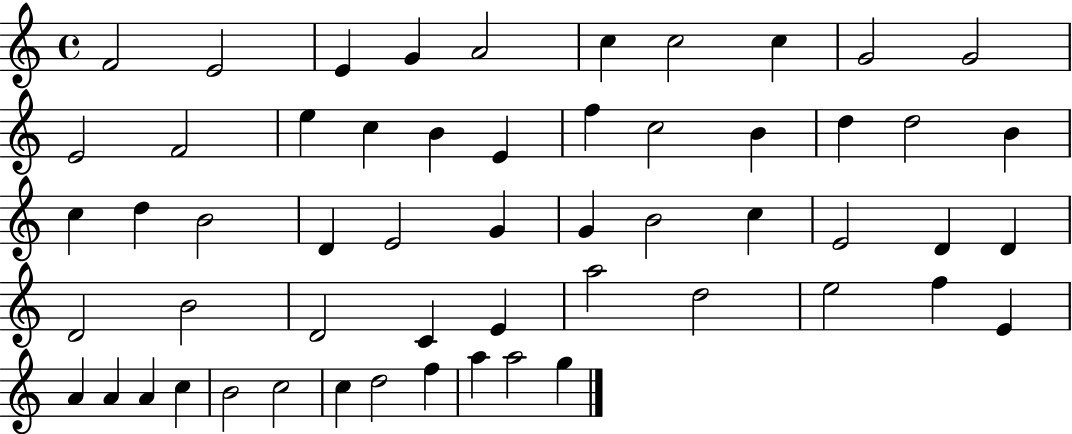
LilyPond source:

{
  \clef treble
  \time 4/4
  \defaultTimeSignature
  \key c \major
  f'2 e'2 | e'4 g'4 a'2 | c''4 c''2 c''4 | g'2 g'2 | \break e'2 f'2 | e''4 c''4 b'4 e'4 | f''4 c''2 b'4 | d''4 d''2 b'4 | \break c''4 d''4 b'2 | d'4 e'2 g'4 | g'4 b'2 c''4 | e'2 d'4 d'4 | \break d'2 b'2 | d'2 c'4 e'4 | a''2 d''2 | e''2 f''4 e'4 | \break a'4 a'4 a'4 c''4 | b'2 c''2 | c''4 d''2 f''4 | a''4 a''2 g''4 | \break \bar "|."
}